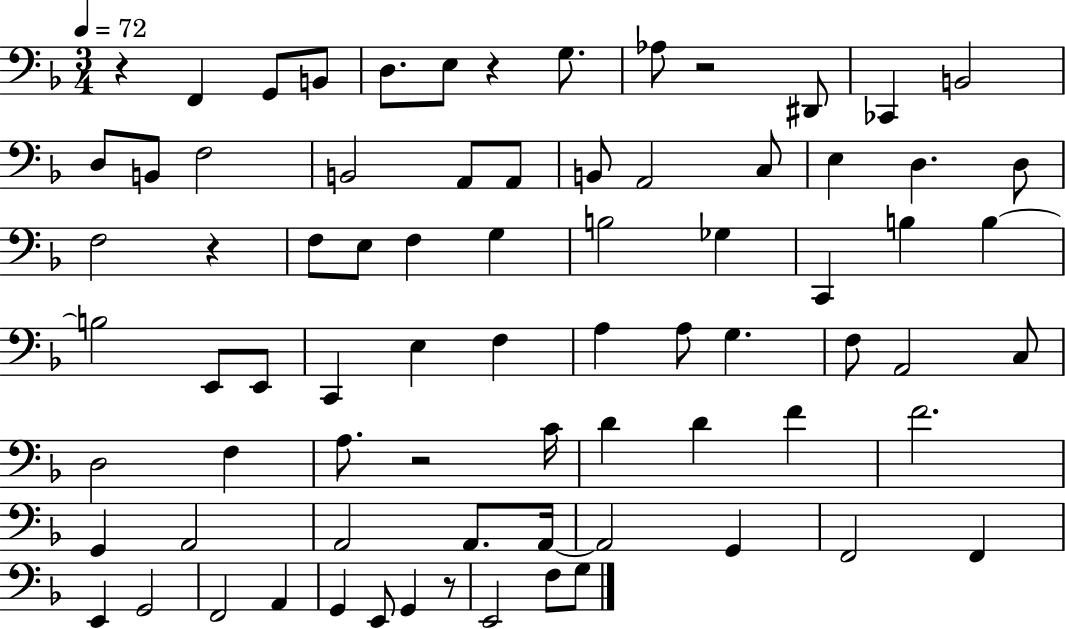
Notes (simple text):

R/q F2/q G2/e B2/e D3/e. E3/e R/q G3/e. Ab3/e R/h D#2/e Cb2/q B2/h D3/e B2/e F3/h B2/h A2/e A2/e B2/e A2/h C3/e E3/q D3/q. D3/e F3/h R/q F3/e E3/e F3/q G3/q B3/h Gb3/q C2/q B3/q B3/q B3/h E2/e E2/e C2/q E3/q F3/q A3/q A3/e G3/q. F3/e A2/h C3/e D3/h F3/q A3/e. R/h C4/s D4/q D4/q F4/q F4/h. G2/q A2/h A2/h A2/e. A2/s A2/h G2/q F2/h F2/q E2/q G2/h F2/h A2/q G2/q E2/e G2/q R/e E2/h F3/e G3/e